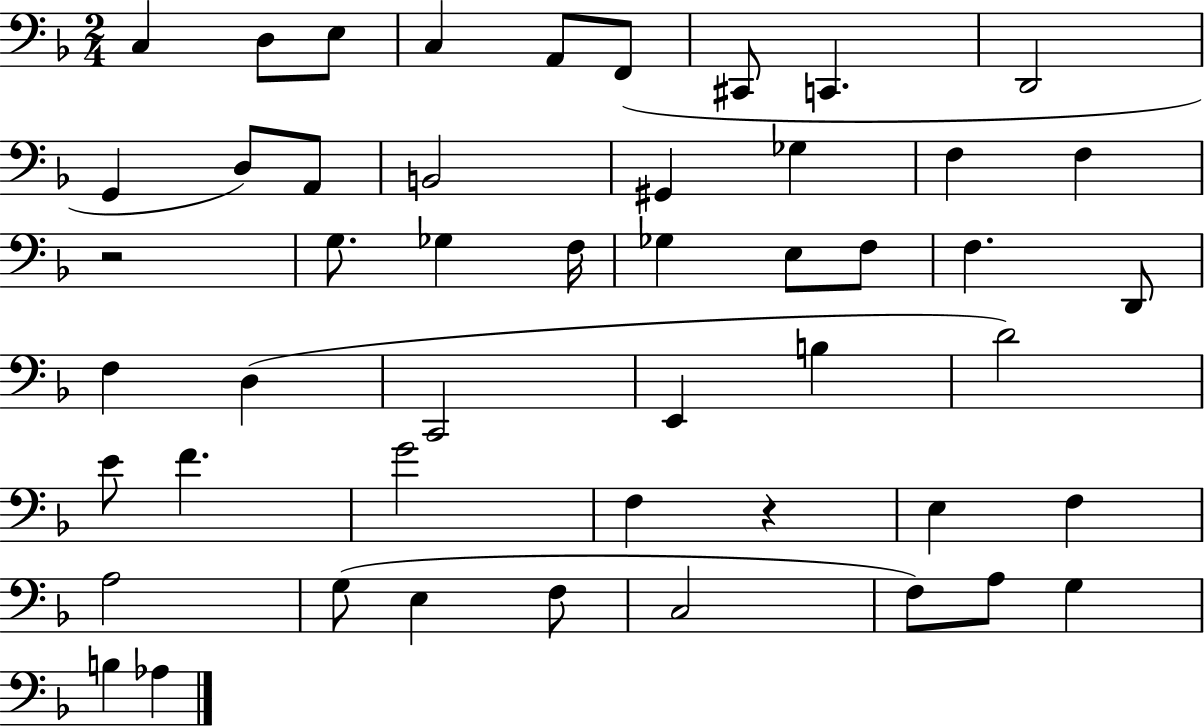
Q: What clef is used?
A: bass